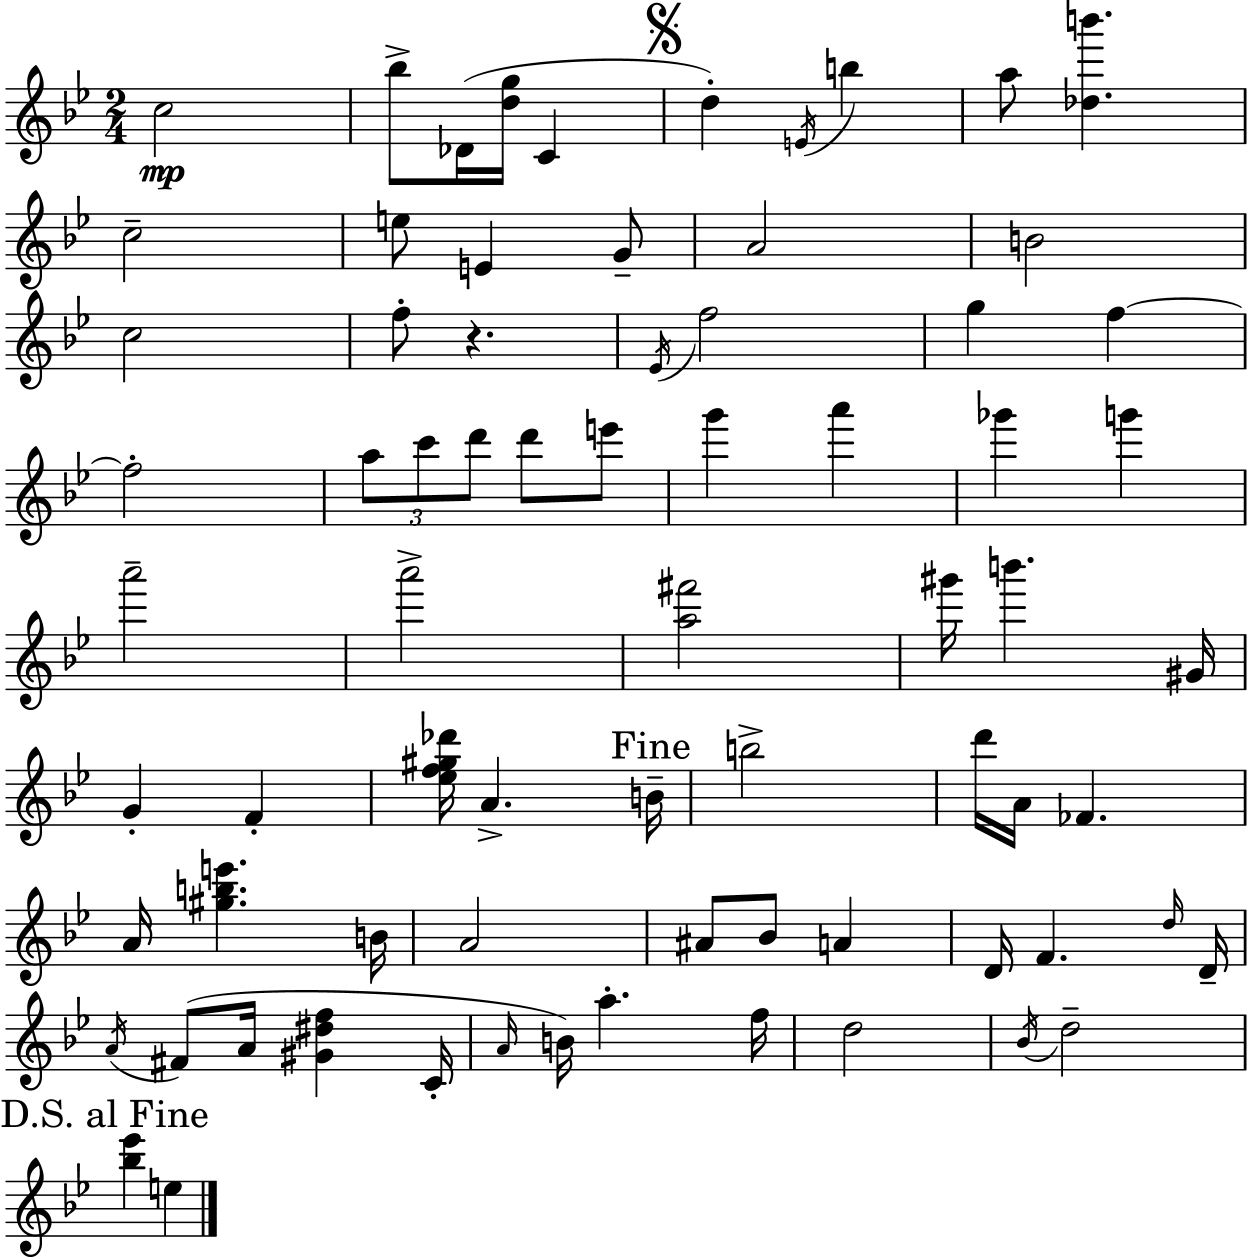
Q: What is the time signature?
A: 2/4